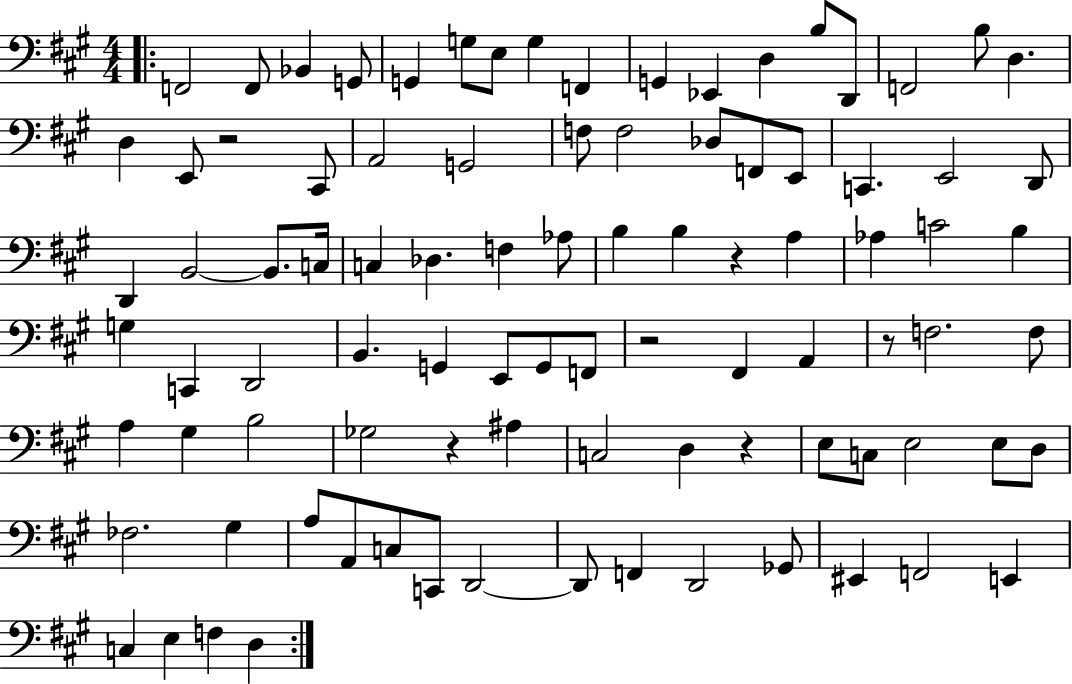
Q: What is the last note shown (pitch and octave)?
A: D3